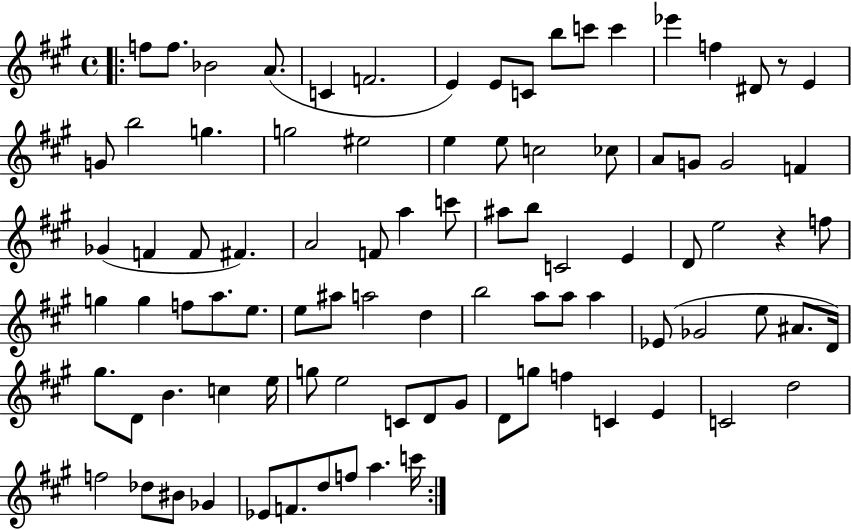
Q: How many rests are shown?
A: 2